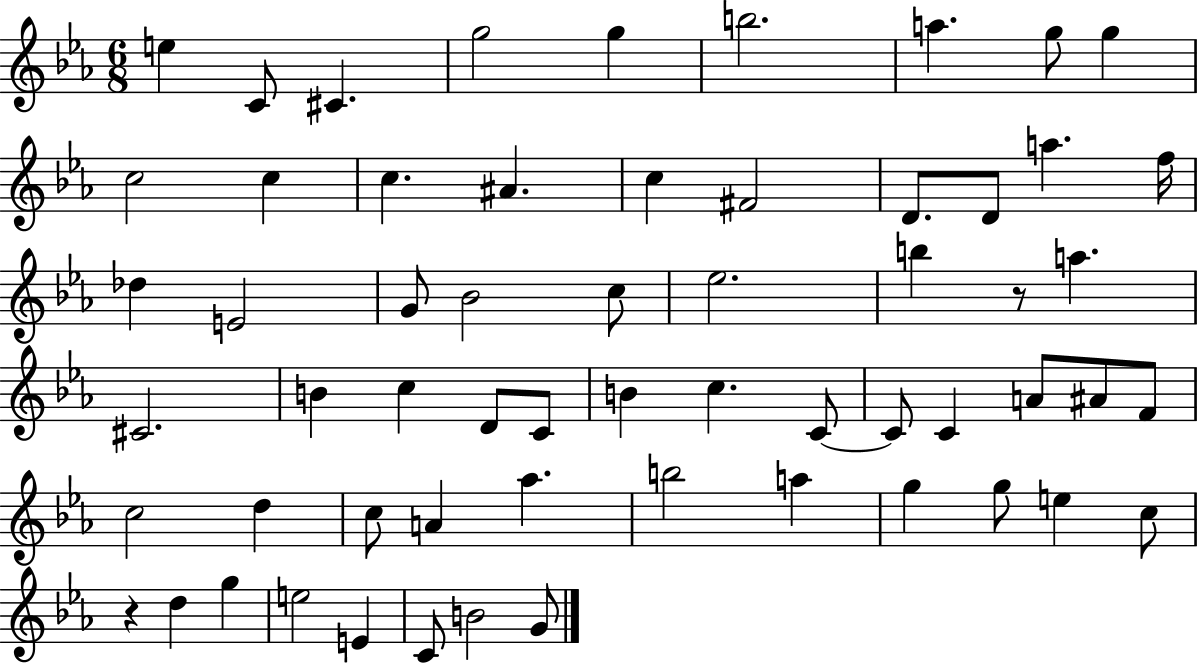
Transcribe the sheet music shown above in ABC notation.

X:1
T:
M:6/8
L:1/8
K:Eb
=e2 C ^C3 | g4 g2 | =b6 | =a3 g g2 |
c4 c2 | c3 ^A3 | c2 ^F4 | D3/2 D =a3 f/2 |
_d2 =E4 | G B4 c | e6 | =b2 z =a3 |
^C6 | =B2 c2 D C | =B2 c3 C- | C C2 =A ^A F |
c4 d2 | c =A2 _a3 | =b4 =a2 | g2 g =e2 c |
z2 d2 g2 | =e4 =E2 | C =B4 G |]